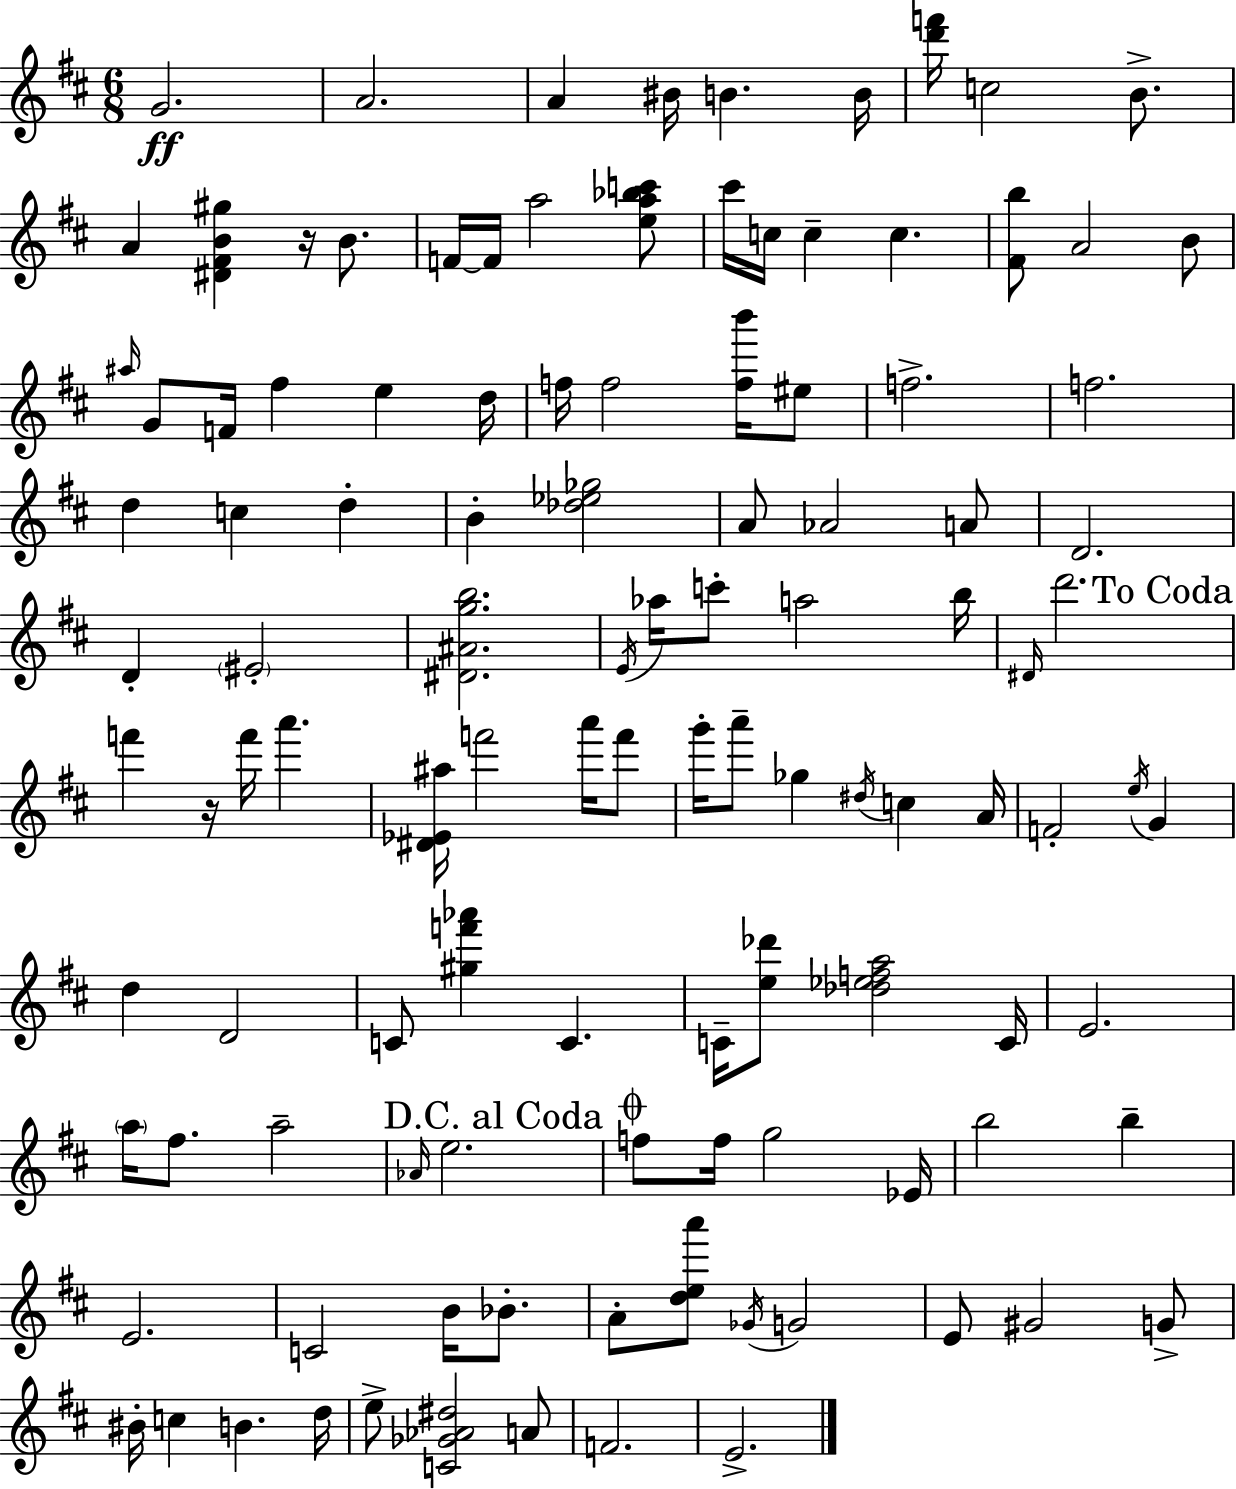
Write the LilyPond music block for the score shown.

{
  \clef treble
  \numericTimeSignature
  \time 6/8
  \key d \major
  g'2.\ff | a'2. | a'4 bis'16 b'4. b'16 | <d''' f'''>16 c''2 b'8.-> | \break a'4 <dis' fis' b' gis''>4 r16 b'8. | f'16~ f'16 a''2 <e'' a'' bes'' c'''>8 | cis'''16 c''16 c''4-- c''4. | <fis' b''>8 a'2 b'8 | \break \grace { ais''16 } g'8 f'16 fis''4 e''4 d''16 | f''16 f''2 <f'' b'''>16 eis''8 | f''2.-> | f''2. | \break d''4 c''4 d''4-. | b'4-. <des'' ees'' ges''>2 | a'8 aes'2 a'8 | d'2. | \break d'4-. \parenthesize eis'2-. | <dis' ais' g'' b''>2. | \acciaccatura { e'16 } aes''16 c'''8-. a''2 b''16 | \grace { dis'16 } d'''2. | \break \once \override Score.RehearsalMark.break-visibility = #begin-of-line-invisible \once \override Score.RehearsalMark.self-alignment-X = #RIGHT \mark "To Coda" f'''4 r16 f'''16 a'''4. | <dis' ees' ais''>16 f'''2 a'''16 f'''8 | g'''16-. a'''8-- ges''4 \acciaccatura { dis''16 } c''4 a'16 | f'2-. \acciaccatura { e''16 } g'4 | \break d''4 d'2 | c'8 <gis'' f''' aes'''>4 c'4. | c'16-- <e'' des'''>8 <des'' ees'' f'' a''>2 c'16 | e'2. | \break \parenthesize a''16 fis''8. a''2-- | \grace { aes'16 } e''2. | \once \override Score.RehearsalMark.break-visibility = #begin-of-line-invisible \once \override Score.RehearsalMark.self-alignment-X = #RIGHT \mark "D.C. al Coda" <>^\markup { \musicglyph "scripts.coda" } f''8 f''16 g''2 ees'16 | b''2 b''4-- | \break e'2. | c'2 b'16 bes'8.-. | a'8-. <d'' e'' a'''>8 \acciaccatura { ges'16 } g'2 | e'8 gis'2 g'8-> | \break bis'16-. c''4 b'4. d''16 | e''8-> <c' ges' aes' dis''>2 a'8 | f'2. | e'2.-> | \break \bar "|."
}